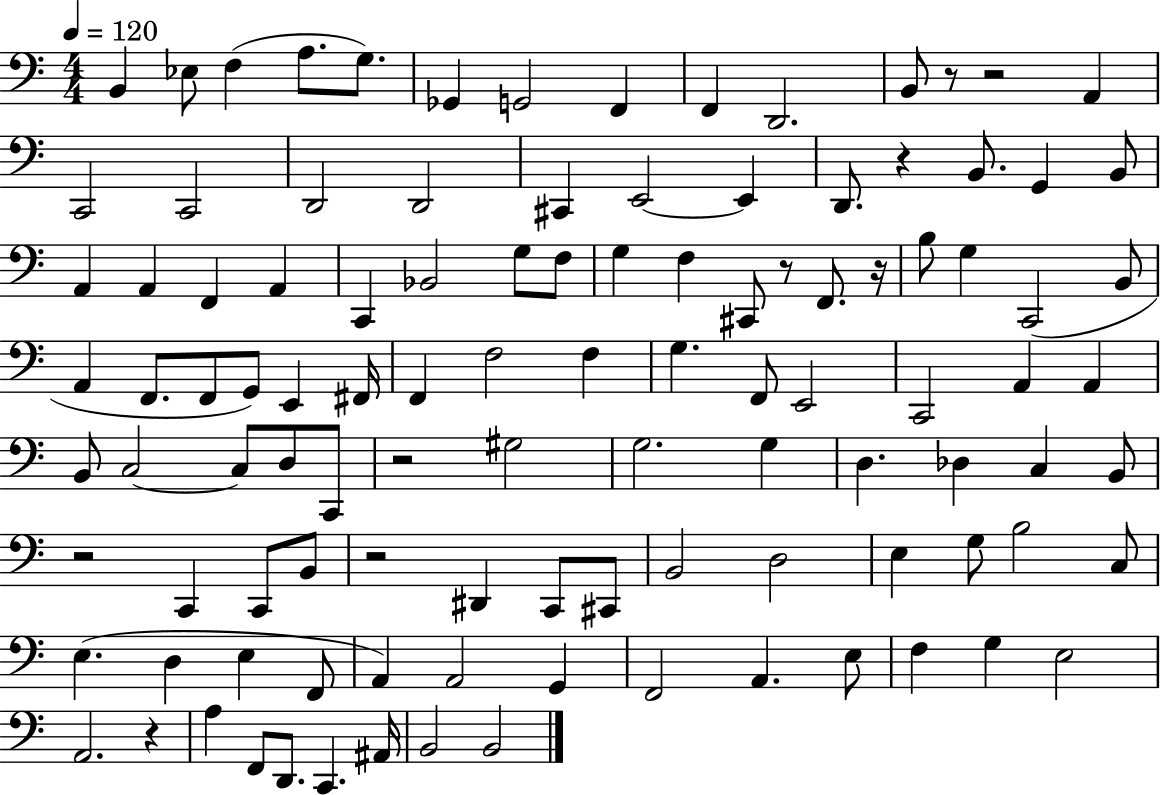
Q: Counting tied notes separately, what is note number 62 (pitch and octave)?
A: G3